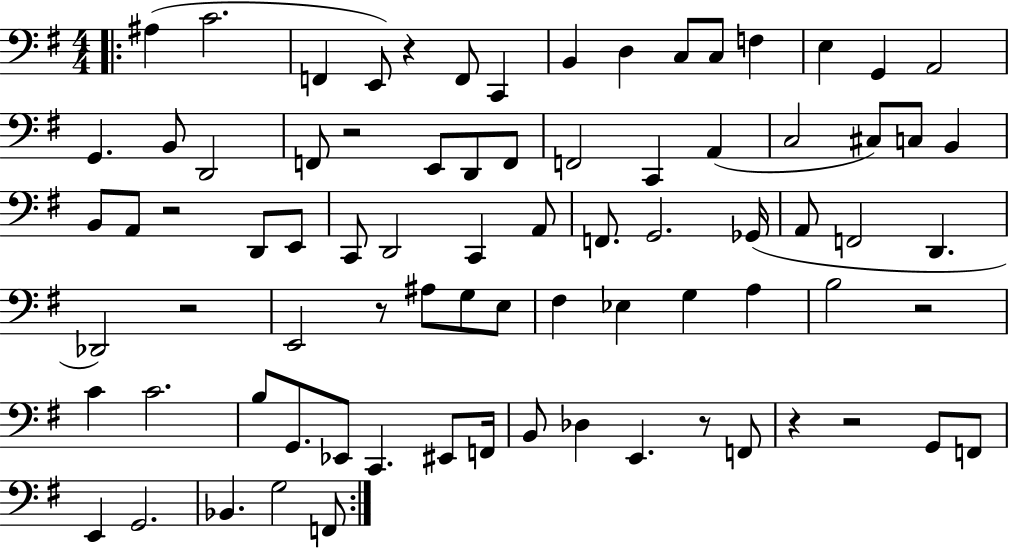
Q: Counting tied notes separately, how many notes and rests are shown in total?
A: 80